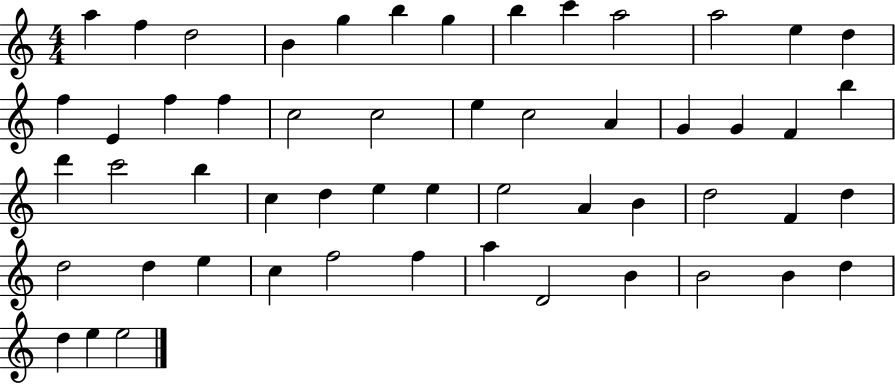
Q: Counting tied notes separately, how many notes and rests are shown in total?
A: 54